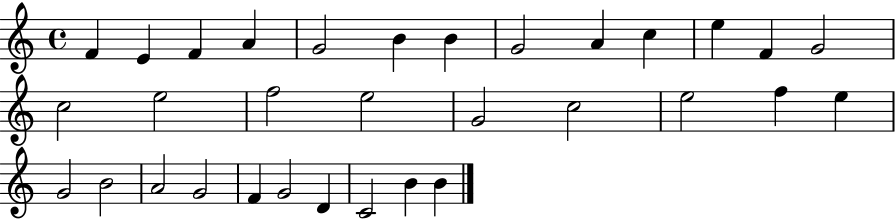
X:1
T:
M:C
L:1/8
K:C
F2 E2 F2 A2 | G4 B2 B2 | G4 A2 c2 | e2 F2 G4 |
c4 e4 | f4 e4 | G4 c4 | e4 f2 e2 |
G4 B4 | A4 G4 | F2 G4 D2 | C4 B2 B2 |]